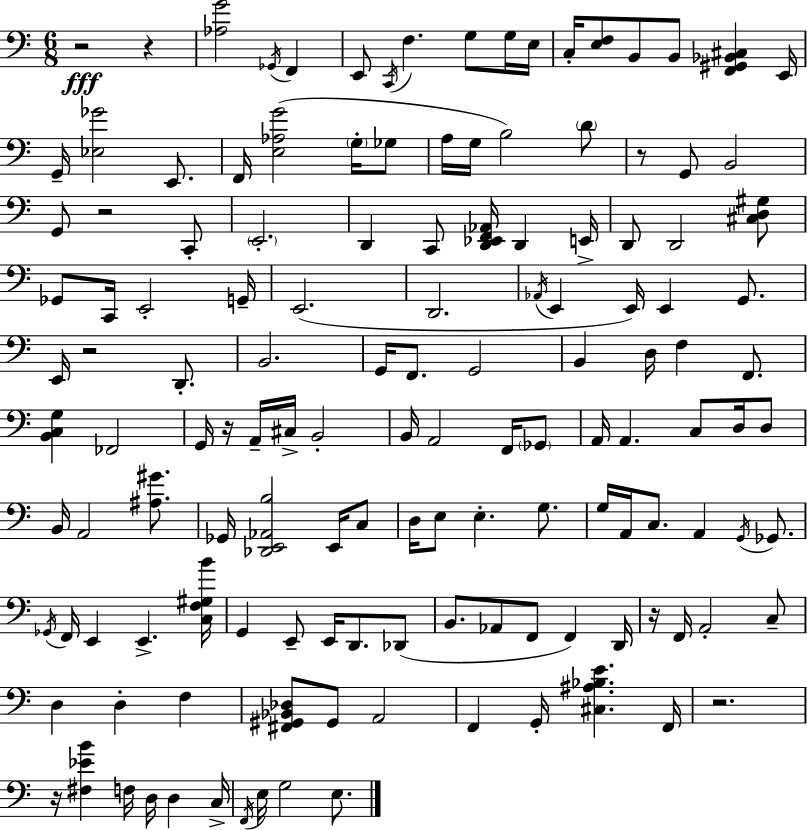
{
  \clef bass
  \numericTimeSignature
  \time 6/8
  \key c \major
  r2\fff r4 | <aes g'>2 \acciaccatura { ges,16 } f,4 | e,8 \acciaccatura { c,16 } f4. g8 g16 e16 | c16-. <e f>8 b,8 b,8 <f, gis, bes, cis>4 e,16 | \break g,16-- <ees ges'>2 e,8. | f,16 <e aes g'>2( \parenthesize g16-. ges8 | a16 g16 b2) \parenthesize d'8 | r8 g,8 b,2 | \break g,8 r2 c,8-. | \parenthesize e,2.-. | d,4 c,8 <d, ees, f, aes,>16 d,4 e,16-> | d,8 d,2 <cis d gis>8 | \break ges,8 c,16 e,2-. g,16-- | e,2.( | d,2. | \acciaccatura { aes,16 } e,4 e,16) e,4 g,8. | \break e,16 r2 d,8.-. | b,2. | g,16 f,8. g,2 | b,4 d16 f4 f,8. | \break <b, c g>4 fes,2 | g,16 r16 a,16-- cis16-> b,2-. | b,16 a,2 f,16 \parenthesize ges,8 | a,16 a,4. c8 d16 d8 | \break b,16 a,2 <ais gis'>8. | ges,16 <des, e, aes, b>2 e,16 c8 | d16 e8 e4.-. g8. | g16 a,16 c8. a,4 \acciaccatura { g,16 } ges,8. | \break \acciaccatura { ges,16 } f,16 e,4 e,4.-> <c f gis b'>16 | g,4 e,8-- e,16 d,8. des,8( | b,8. aes,8 f,8 f,4) d,16 | r16 f,16 a,2-. c8-- | \break d4 d4-. f4 | <fis, gis, bes, des>8 gis,8 a,2 | f,4 g,16-. <cis ais bes e'>4. f,16 | r2. | \break r16 <fis ees' b'>4 f16 d16 d4 c16-> | \acciaccatura { f,16 } e16 g2 e8. | \bar "|."
}